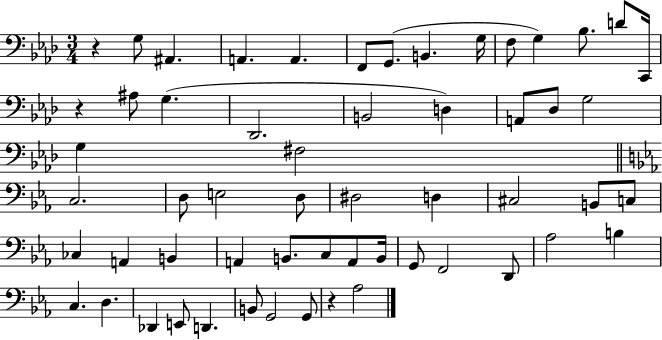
R/q G3/e A#2/q. A2/q. A2/q. F2/e G2/e. B2/q. G3/s F3/e G3/q Bb3/e. D4/e C2/s R/q A#3/e G3/q. Db2/h. B2/h D3/q A2/e Db3/e G3/h G3/q F#3/h C3/h. D3/e E3/h D3/e D#3/h D3/q C#3/h B2/e C3/e Cb3/q A2/q B2/q A2/q B2/e. C3/e A2/e B2/s G2/e F2/h D2/e Ab3/h B3/q C3/q. D3/q. Db2/q E2/e D2/q. B2/e G2/h G2/e R/q Ab3/h